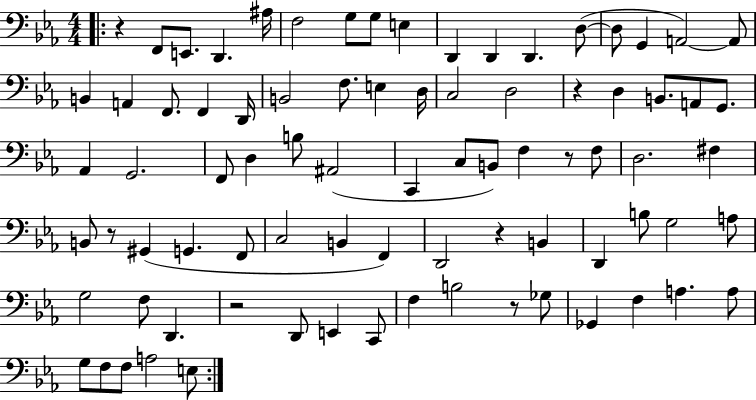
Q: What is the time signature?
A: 4/4